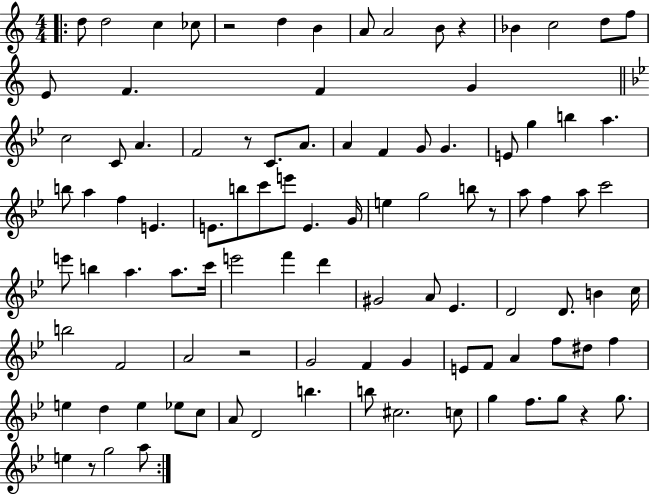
X:1
T:
M:4/4
L:1/8
K:C
|: d d4 c2 _c | z4 d2 B2 | A A4 B z2 | _B2 c4 d f |
E F3 F2 G2 ||
K:Bb
c4 C A3 | F4 z C3/2 A3/2 | A2 F2 G G3 | =E g2 =b2 a3 |
=b a2 f2 =E3 | =E3/2 =b c' =e' =E3 G/2 | =e2 g4 =b z | a f2 a c'4 |
=e' =b2 a3 a3/2 c'/2 | =e'4 f'2 d'2 | ^G4 A E3 | D4 D3/2 =B2 c/2 |
=b4 F4 | A4 z4 | G4 F2 G2 | =E F A2 f ^d f2 |
=e2 d2 =e2 _e c | A D4 =b3 | =b ^c6 =c | g2 f3/2 g z2 g3/2 |
=e2 z g4 a :|